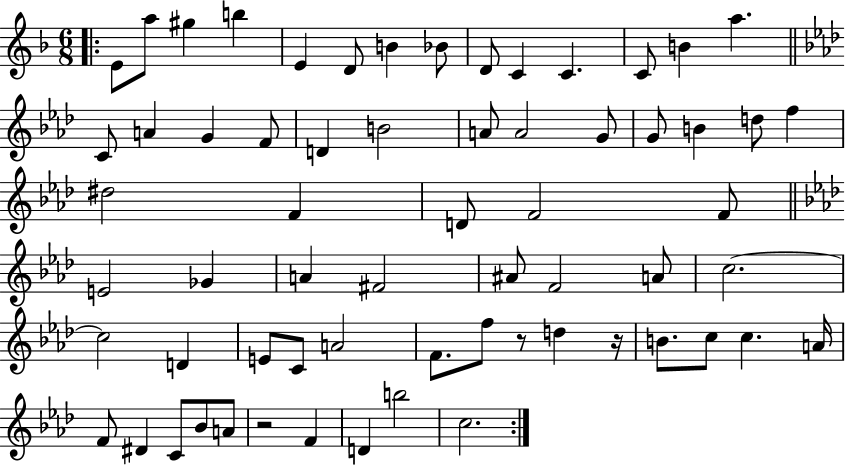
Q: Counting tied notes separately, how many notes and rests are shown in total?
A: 64